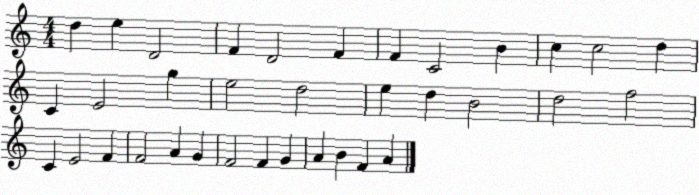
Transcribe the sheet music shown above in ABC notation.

X:1
T:
M:4/4
L:1/8
K:C
d2 e2 D4 | F2 D4 F2 | F2 C4 B2 | c2 c4 d2 |
C2 E4 g2 | e4 d4 | e2 d2 B4 | d4 f4 |
C2 E4 F2 | F4 A2 G2 | F4 F2 G2 | A2 B2 F2 A2 |]